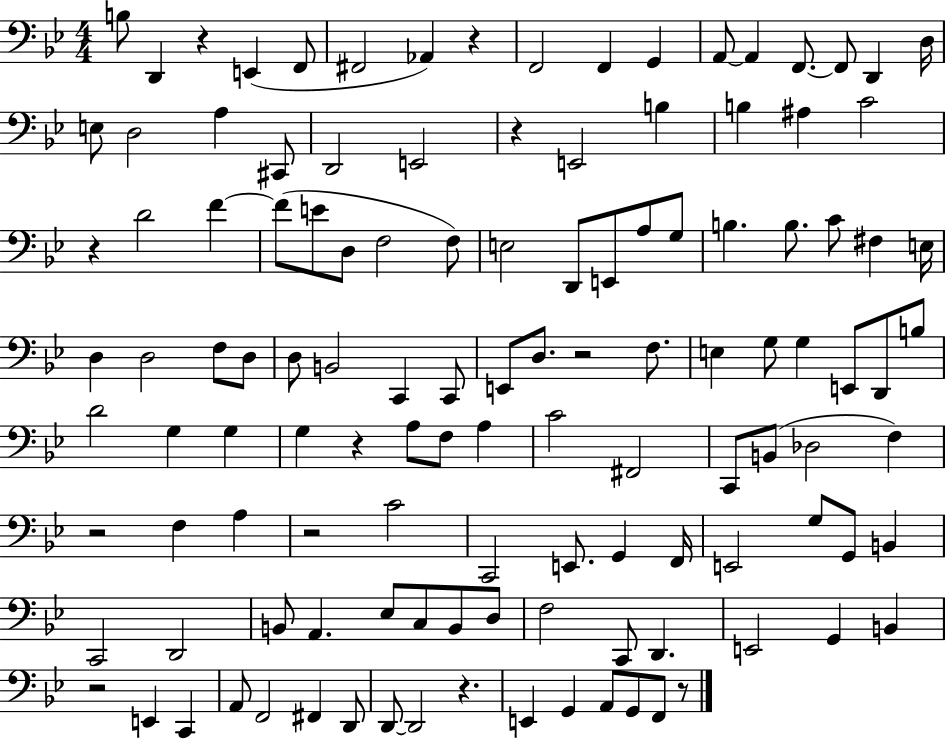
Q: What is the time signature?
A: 4/4